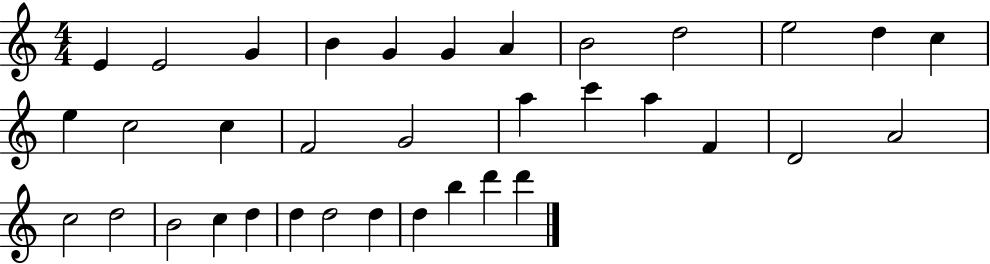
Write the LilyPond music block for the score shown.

{
  \clef treble
  \numericTimeSignature
  \time 4/4
  \key c \major
  e'4 e'2 g'4 | b'4 g'4 g'4 a'4 | b'2 d''2 | e''2 d''4 c''4 | \break e''4 c''2 c''4 | f'2 g'2 | a''4 c'''4 a''4 f'4 | d'2 a'2 | \break c''2 d''2 | b'2 c''4 d''4 | d''4 d''2 d''4 | d''4 b''4 d'''4 d'''4 | \break \bar "|."
}